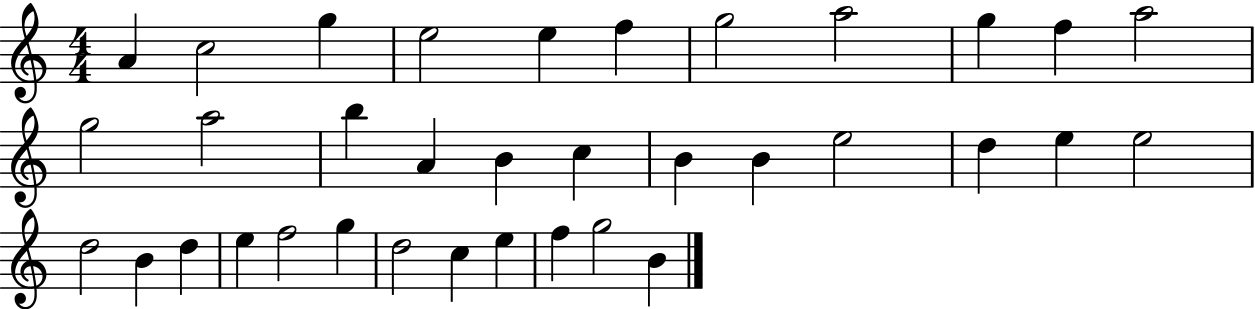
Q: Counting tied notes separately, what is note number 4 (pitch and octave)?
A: E5